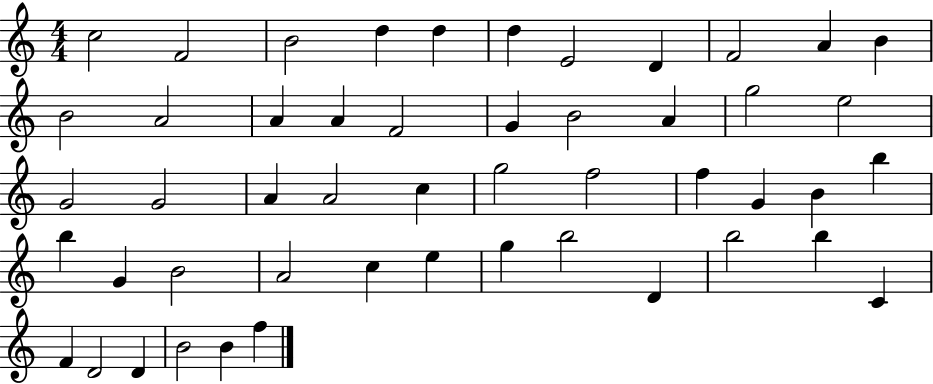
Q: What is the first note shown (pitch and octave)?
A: C5